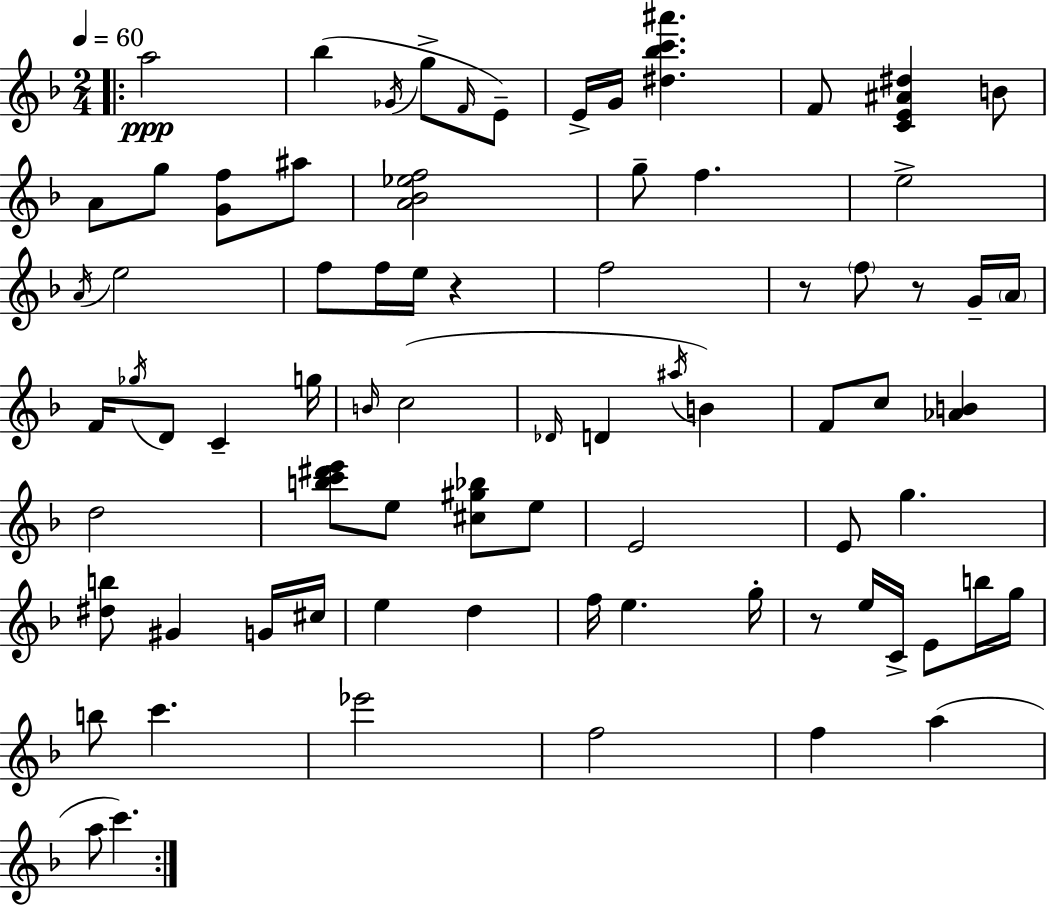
X:1
T:
M:2/4
L:1/8
Q:1/4=60
K:F
|: !ppp!a4 | (b2 {/_G/2} !accent!=g {F/2} !tenuto!E) | !accent!E/2 G/2 [^dbc'^a']3 | F [CE^A^d]2 =B |
A g [Gf] ^a | [AB_ef]4 | !tenuto!g f3 | !accent!e4 |
{/A/2} e4 | f f/2 e/2 z2 | f4 | z f z !tenuto!G/2 A/2 |
F/2 {/_g/2} D !tenuto!C2 =g/2 | {=B/2} (c4 | {_D/2} =D2 {/^a/2} =B2) | F c [_A=B]2 |
d4 | [=bc'^d'e'] e [^c^g_b] e | E4 | E g3 |
[^d=b] ^G2 =G/2 ^c/2 | e2 d2 | f/2 e3 .g/2 | z e/2 !accent!C/2 E =b/2 g/2 |
=b c'3 | _e'4 | f4 | f2 (a2 |
a c'3) :|